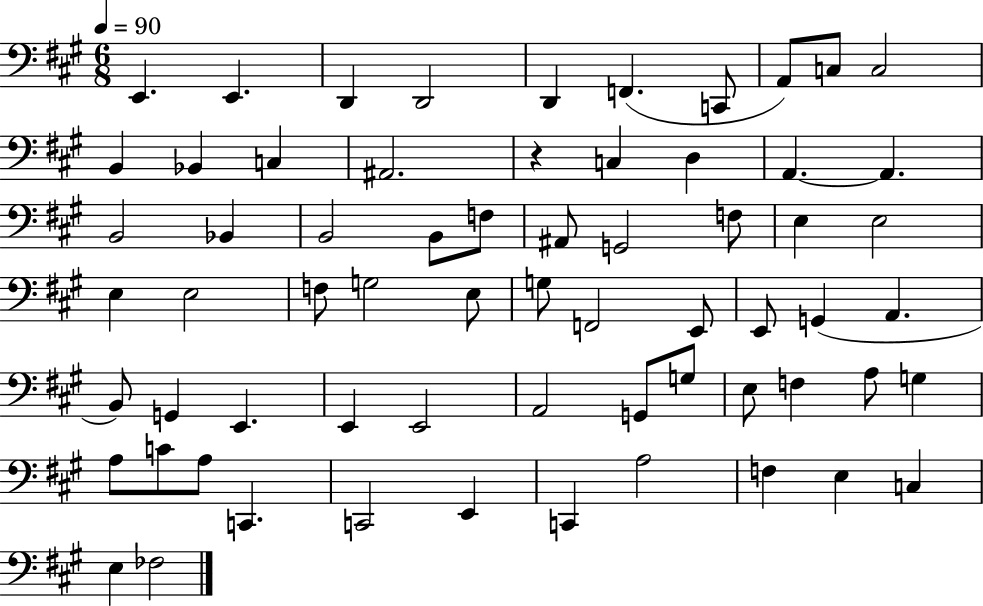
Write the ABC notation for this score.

X:1
T:
M:6/8
L:1/8
Q:1/4=90
K:A clef=bass
E,,3 E,,3 | D,,2 D,,4 | D,,2 (=F,,3 =C,, | A,,) =C, =C,4 |
B,,2 _B,,2 =C,2 | ^A,,6 | z2 =C,2 D,2 | A,,3- A,,3 |
B,,4 _B,,2 | B,,4 B,, =F, | ^A,, =G,,4 =F, | E,2 E,4 |
E,2 E,4 | =F, =G,4 E, | =G, =F,,4 E,, | E,, (=G,,2 A,,3 |
B,,) =G,,2 E,,3 | E,,2 E,,4 | A,,4 =G,, =G, | E, =F,2 A, =G,2 |
A, =C A, =C,,3 | =C,,4 E,,2 | =C,,2 A,4 | =F,2 E,2 =C,2 |
E,2 _F,4 |]